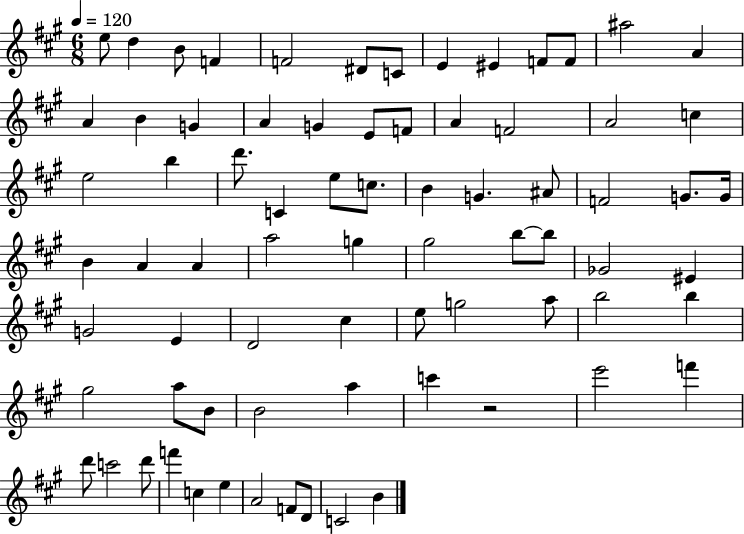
X:1
T:
M:6/8
L:1/8
Q:1/4=120
K:A
e d2 B =F2 | =F4 ^D =C | E2 ^E2 =F =F | ^a4 =A2 |
A2 B2 =G2 | A2 =G2 E =F | A2 =F4 | A4 =c2 |
e4 b2 | d'3/2 =C2 e =c3/2 | B2 =G3 ^A | =F4 =G3/2 =G/2 |
B2 A2 A2 | a4 =g2 | g4 b- b | _G4 ^E2 |
=G4 E2 | D4 c2 | e =g4 a | b4 b2 |
g4 a B | B4 a2 | =c'2 z4 | e'4 =f'2 |
d' =c'4 d' | =f'2 =c2 e2 | A4 =F D | =C4 B2 |]